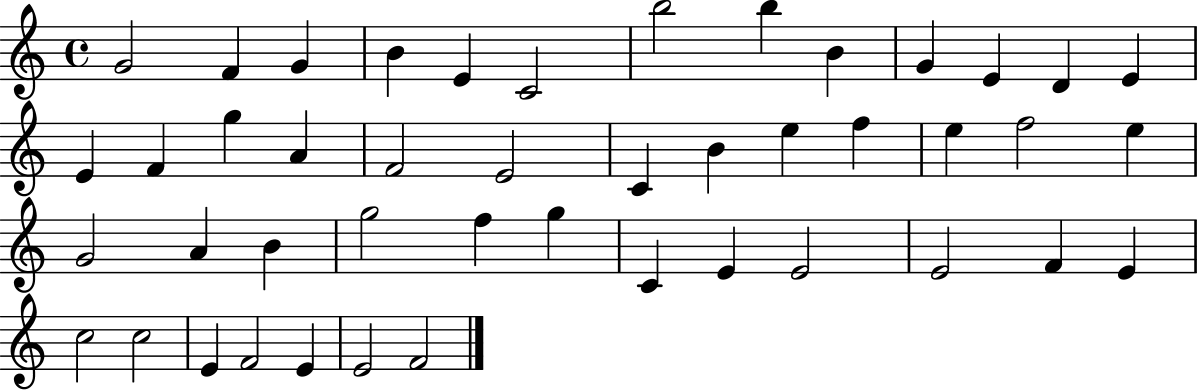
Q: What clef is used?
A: treble